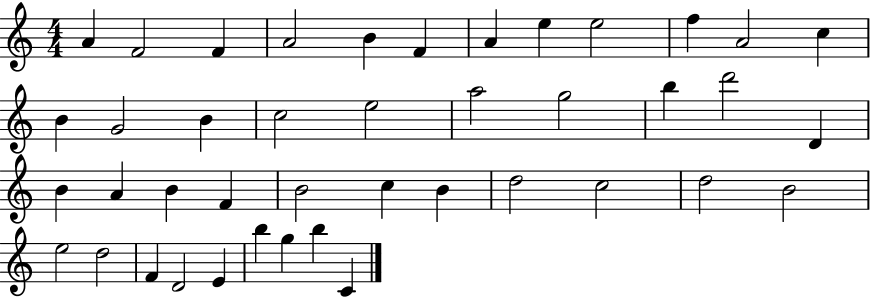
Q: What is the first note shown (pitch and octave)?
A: A4